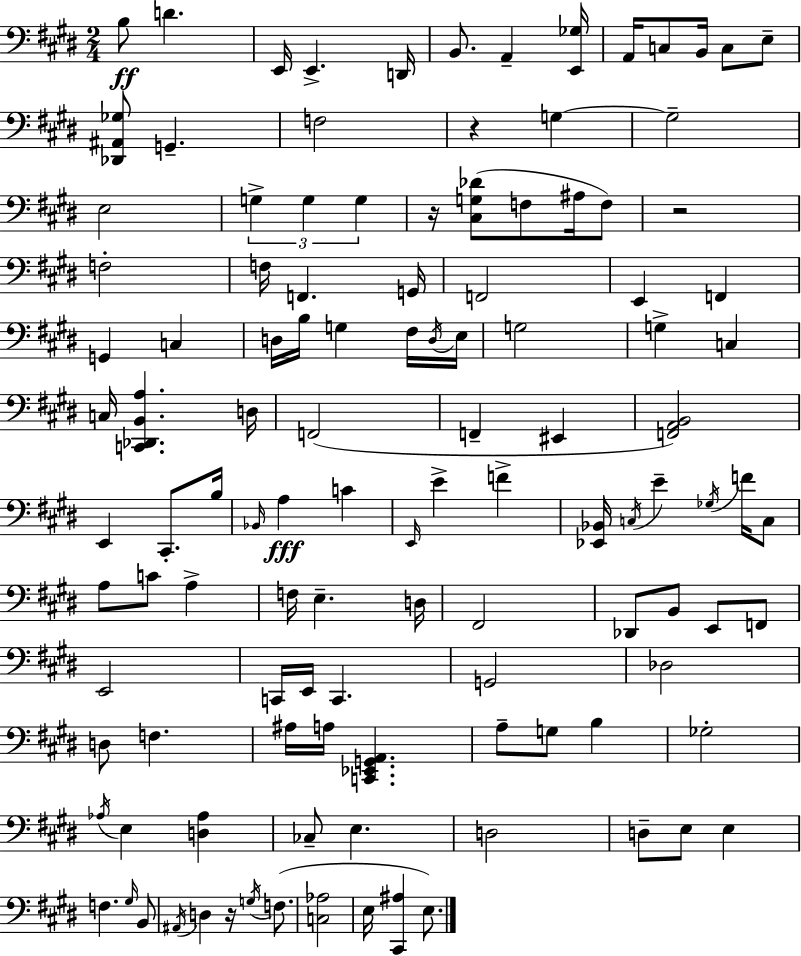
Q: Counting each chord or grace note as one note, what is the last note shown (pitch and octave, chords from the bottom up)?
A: E3